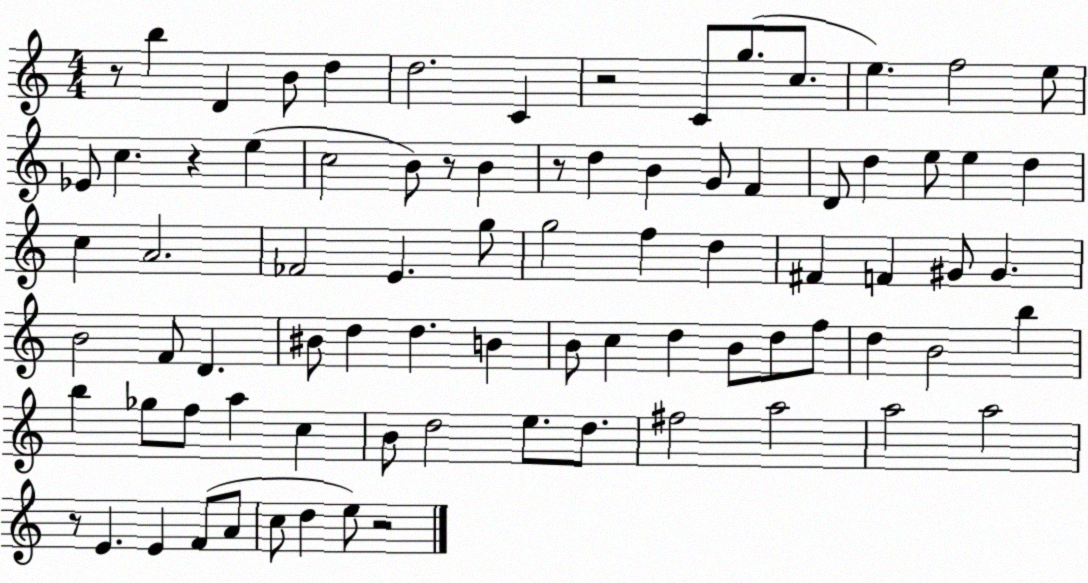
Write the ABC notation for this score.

X:1
T:
M:4/4
L:1/8
K:C
z b2 D2 B d2 | d6 C2 | z4 C (g3/2 c3/2 | e3) f4 e |
_E c3 z2 (=e2 | c4 B) z B2 | z d2 B2 G F2 | D d2 e e2 d2 |
c2 A6 | _F4 E3 g | g4 f2 d2 | ^F2 =F2 ^G ^G3 |
B4 F D3 | ^B d2 d3 =B2 | B c2 d2 B d f | d2 B4 b2 |
b2 _g f a2 c2 | B d4 e3/2 d3/2 | ^f4 a4 | a4 a4 |
z E3 E2 (F A | c d2 e) z4 |]